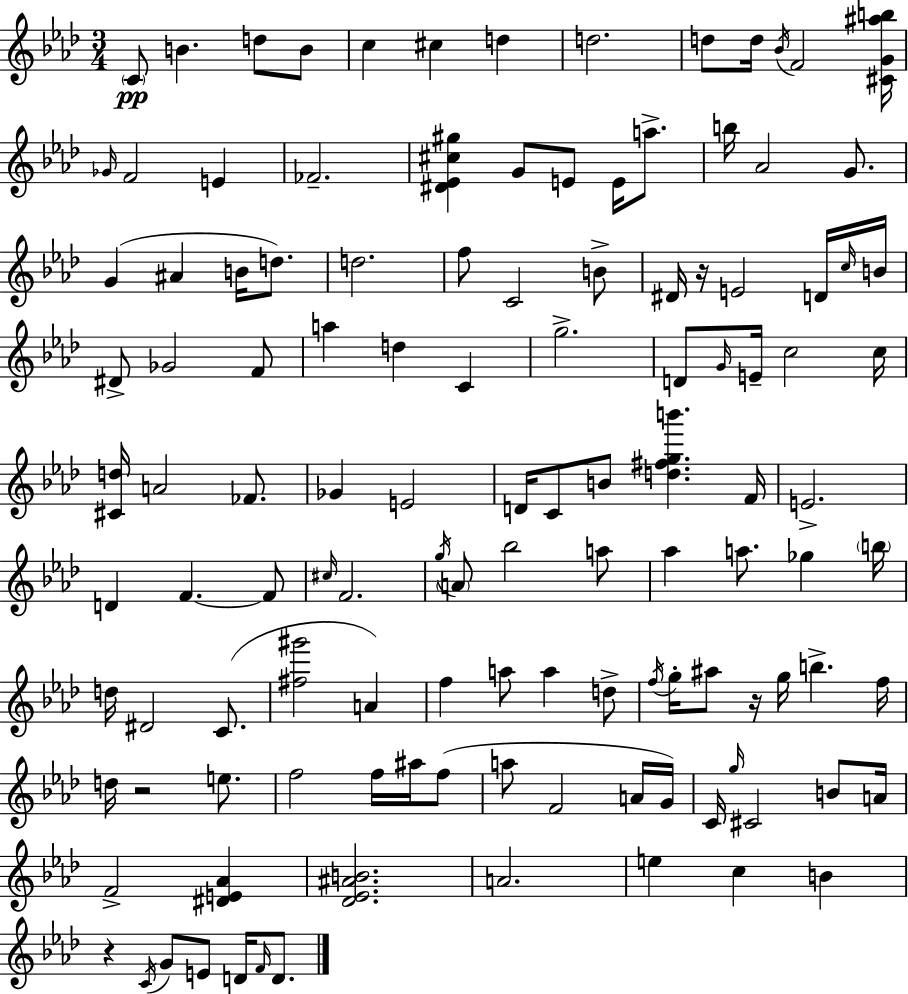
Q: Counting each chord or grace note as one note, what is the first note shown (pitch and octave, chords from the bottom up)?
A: C4